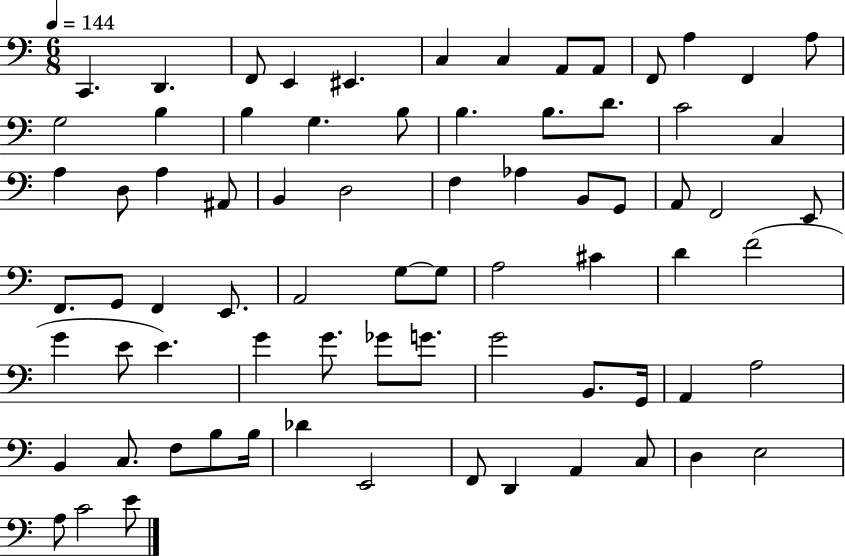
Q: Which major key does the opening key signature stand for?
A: C major